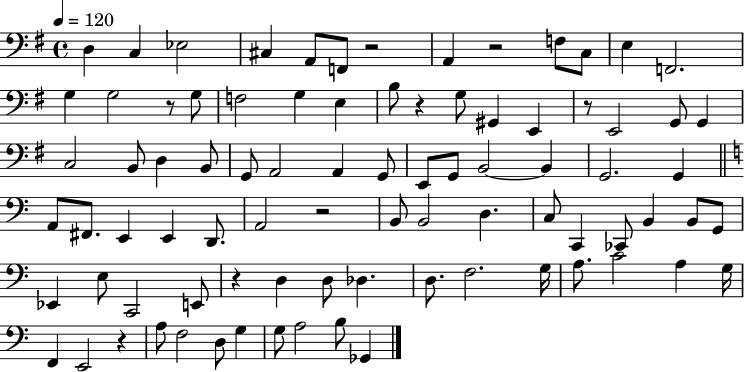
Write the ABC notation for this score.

X:1
T:
M:C
L:1/8
Q:1/4=120
K:G clef=bass
D,2 C,2 _E,4 | ^C,2 A,, =F,, z4 | A,,2 z4 =F, C, | E,2 =F,,6 |
G,2 G,4 z G, | =F,4 G,2 E,2 | B, z2 G, ^G,,2 E,,2 | z E,,4 G,, G,,2 |
C,4 B,, D,2 B,, | G,, A,,4 A,,2 G,, | E,, G,, B,,4- B,,2 | G,,6 G,,2 ||
K:C clef=bass
A,, ^F,,3/2 E,,2 E,,2 D,,3/2 | A,,4 z4 | B,, B,,4 D,3 | C, C,,2 _C,, B,,2 B,, G,, |
_E,,2 =E, C,,4 =E,, | z2 D,2 D, _D,3 | D,3/2 F,6 G,/2 | A,3/2 C4 A,2 G,/2 |
F,,2 E,,4 z2 | A, F,4 D, G,2 | G, A,4 B, _G,,2 |]